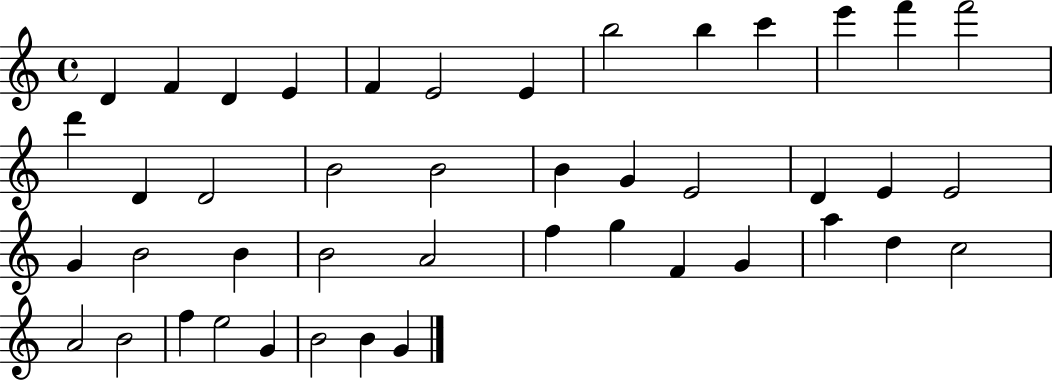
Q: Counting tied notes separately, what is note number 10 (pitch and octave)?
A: C6